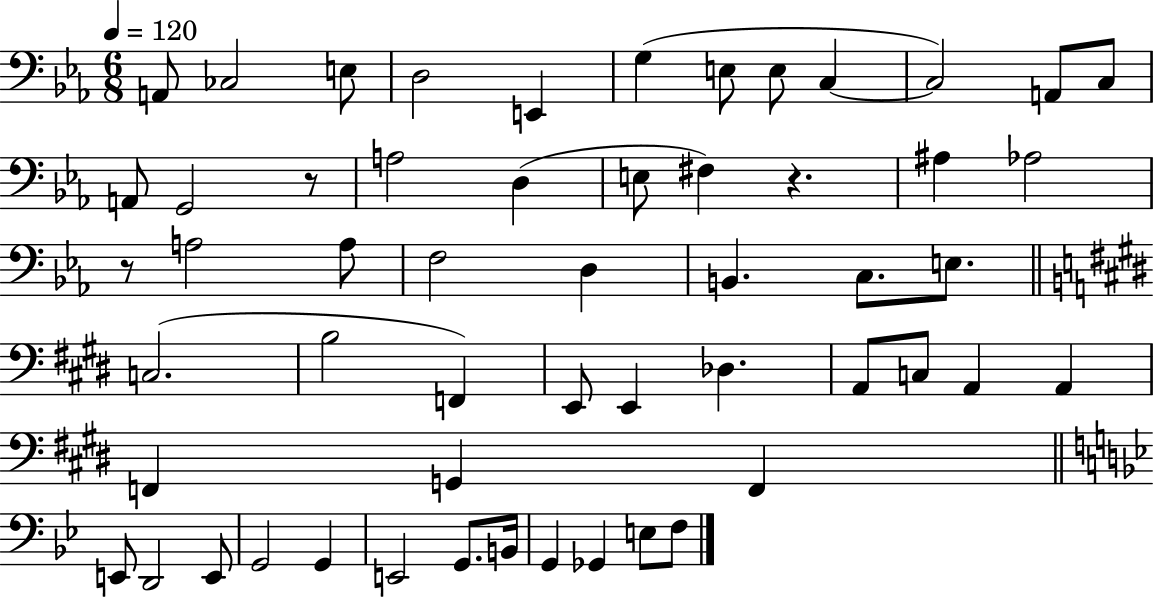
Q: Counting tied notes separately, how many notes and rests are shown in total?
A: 55